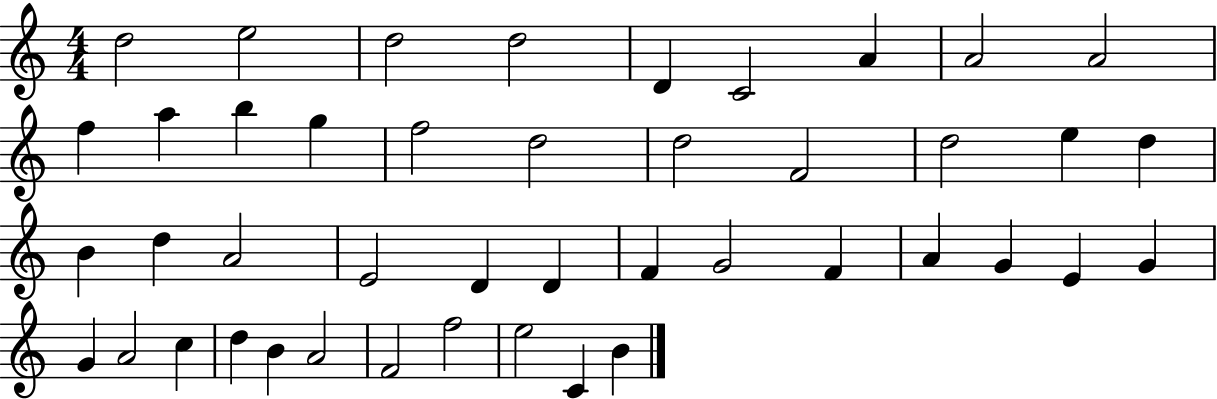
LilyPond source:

{
  \clef treble
  \numericTimeSignature
  \time 4/4
  \key c \major
  d''2 e''2 | d''2 d''2 | d'4 c'2 a'4 | a'2 a'2 | \break f''4 a''4 b''4 g''4 | f''2 d''2 | d''2 f'2 | d''2 e''4 d''4 | \break b'4 d''4 a'2 | e'2 d'4 d'4 | f'4 g'2 f'4 | a'4 g'4 e'4 g'4 | \break g'4 a'2 c''4 | d''4 b'4 a'2 | f'2 f''2 | e''2 c'4 b'4 | \break \bar "|."
}